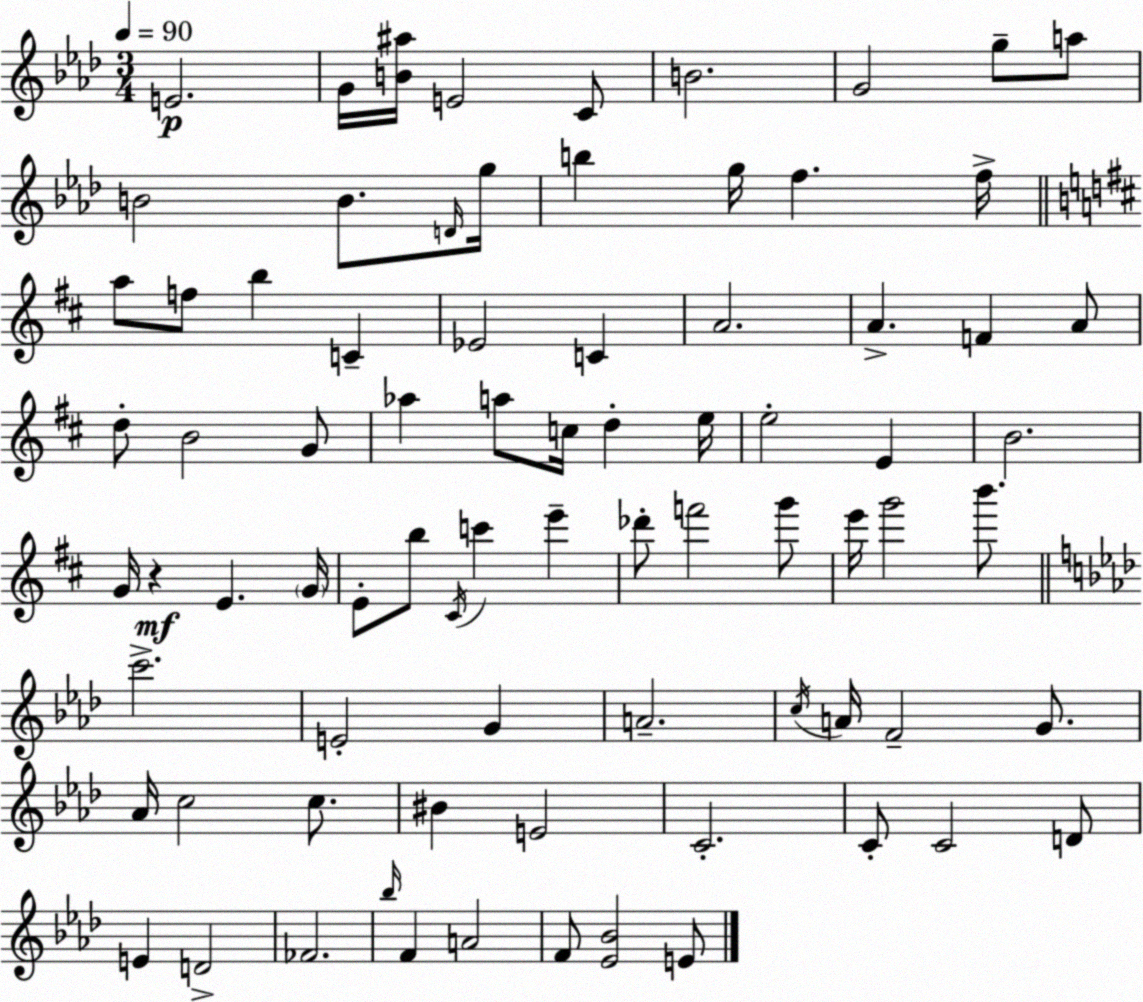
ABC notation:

X:1
T:
M:3/4
L:1/8
Q:1/4=90
K:Fm
!p!=E6 | G/2 [=B^a]/2 =E4 C | =B6 | G4 !tenuto!g =a |
=B4 =B3/2 {=D/2} g/2 | =b2 g/2 f3 !accent!f/2 ||
K:D
a =f b2 !tenuto!=C2 | _E4 =C2 | A6 | !accent!A3 =F2 A |
.d B4 G | _a2 =a =c/2 .d2 e/2 | .e4 E2 | B6 |
G/2 !mf!z2 E3 G/2 | .E b {/C/2} =c'2 !tenuto!e'2 | ._d' =f'4 g' | e'/2 g'4 b'3/2 ||
K:Ab
!accent!c'6 | .=E4 G2 | !tenuto!=A6 | {/c/2} =A/2 !tenuto!F4 G3/2 |
A/2 c4 c3/2 | ^B2 =E4 | .C6 | .C C4 =D |
=E2 !accent!=D4 | _F6 | {b/2} F2 =A4 | F [EB]4 =E |]